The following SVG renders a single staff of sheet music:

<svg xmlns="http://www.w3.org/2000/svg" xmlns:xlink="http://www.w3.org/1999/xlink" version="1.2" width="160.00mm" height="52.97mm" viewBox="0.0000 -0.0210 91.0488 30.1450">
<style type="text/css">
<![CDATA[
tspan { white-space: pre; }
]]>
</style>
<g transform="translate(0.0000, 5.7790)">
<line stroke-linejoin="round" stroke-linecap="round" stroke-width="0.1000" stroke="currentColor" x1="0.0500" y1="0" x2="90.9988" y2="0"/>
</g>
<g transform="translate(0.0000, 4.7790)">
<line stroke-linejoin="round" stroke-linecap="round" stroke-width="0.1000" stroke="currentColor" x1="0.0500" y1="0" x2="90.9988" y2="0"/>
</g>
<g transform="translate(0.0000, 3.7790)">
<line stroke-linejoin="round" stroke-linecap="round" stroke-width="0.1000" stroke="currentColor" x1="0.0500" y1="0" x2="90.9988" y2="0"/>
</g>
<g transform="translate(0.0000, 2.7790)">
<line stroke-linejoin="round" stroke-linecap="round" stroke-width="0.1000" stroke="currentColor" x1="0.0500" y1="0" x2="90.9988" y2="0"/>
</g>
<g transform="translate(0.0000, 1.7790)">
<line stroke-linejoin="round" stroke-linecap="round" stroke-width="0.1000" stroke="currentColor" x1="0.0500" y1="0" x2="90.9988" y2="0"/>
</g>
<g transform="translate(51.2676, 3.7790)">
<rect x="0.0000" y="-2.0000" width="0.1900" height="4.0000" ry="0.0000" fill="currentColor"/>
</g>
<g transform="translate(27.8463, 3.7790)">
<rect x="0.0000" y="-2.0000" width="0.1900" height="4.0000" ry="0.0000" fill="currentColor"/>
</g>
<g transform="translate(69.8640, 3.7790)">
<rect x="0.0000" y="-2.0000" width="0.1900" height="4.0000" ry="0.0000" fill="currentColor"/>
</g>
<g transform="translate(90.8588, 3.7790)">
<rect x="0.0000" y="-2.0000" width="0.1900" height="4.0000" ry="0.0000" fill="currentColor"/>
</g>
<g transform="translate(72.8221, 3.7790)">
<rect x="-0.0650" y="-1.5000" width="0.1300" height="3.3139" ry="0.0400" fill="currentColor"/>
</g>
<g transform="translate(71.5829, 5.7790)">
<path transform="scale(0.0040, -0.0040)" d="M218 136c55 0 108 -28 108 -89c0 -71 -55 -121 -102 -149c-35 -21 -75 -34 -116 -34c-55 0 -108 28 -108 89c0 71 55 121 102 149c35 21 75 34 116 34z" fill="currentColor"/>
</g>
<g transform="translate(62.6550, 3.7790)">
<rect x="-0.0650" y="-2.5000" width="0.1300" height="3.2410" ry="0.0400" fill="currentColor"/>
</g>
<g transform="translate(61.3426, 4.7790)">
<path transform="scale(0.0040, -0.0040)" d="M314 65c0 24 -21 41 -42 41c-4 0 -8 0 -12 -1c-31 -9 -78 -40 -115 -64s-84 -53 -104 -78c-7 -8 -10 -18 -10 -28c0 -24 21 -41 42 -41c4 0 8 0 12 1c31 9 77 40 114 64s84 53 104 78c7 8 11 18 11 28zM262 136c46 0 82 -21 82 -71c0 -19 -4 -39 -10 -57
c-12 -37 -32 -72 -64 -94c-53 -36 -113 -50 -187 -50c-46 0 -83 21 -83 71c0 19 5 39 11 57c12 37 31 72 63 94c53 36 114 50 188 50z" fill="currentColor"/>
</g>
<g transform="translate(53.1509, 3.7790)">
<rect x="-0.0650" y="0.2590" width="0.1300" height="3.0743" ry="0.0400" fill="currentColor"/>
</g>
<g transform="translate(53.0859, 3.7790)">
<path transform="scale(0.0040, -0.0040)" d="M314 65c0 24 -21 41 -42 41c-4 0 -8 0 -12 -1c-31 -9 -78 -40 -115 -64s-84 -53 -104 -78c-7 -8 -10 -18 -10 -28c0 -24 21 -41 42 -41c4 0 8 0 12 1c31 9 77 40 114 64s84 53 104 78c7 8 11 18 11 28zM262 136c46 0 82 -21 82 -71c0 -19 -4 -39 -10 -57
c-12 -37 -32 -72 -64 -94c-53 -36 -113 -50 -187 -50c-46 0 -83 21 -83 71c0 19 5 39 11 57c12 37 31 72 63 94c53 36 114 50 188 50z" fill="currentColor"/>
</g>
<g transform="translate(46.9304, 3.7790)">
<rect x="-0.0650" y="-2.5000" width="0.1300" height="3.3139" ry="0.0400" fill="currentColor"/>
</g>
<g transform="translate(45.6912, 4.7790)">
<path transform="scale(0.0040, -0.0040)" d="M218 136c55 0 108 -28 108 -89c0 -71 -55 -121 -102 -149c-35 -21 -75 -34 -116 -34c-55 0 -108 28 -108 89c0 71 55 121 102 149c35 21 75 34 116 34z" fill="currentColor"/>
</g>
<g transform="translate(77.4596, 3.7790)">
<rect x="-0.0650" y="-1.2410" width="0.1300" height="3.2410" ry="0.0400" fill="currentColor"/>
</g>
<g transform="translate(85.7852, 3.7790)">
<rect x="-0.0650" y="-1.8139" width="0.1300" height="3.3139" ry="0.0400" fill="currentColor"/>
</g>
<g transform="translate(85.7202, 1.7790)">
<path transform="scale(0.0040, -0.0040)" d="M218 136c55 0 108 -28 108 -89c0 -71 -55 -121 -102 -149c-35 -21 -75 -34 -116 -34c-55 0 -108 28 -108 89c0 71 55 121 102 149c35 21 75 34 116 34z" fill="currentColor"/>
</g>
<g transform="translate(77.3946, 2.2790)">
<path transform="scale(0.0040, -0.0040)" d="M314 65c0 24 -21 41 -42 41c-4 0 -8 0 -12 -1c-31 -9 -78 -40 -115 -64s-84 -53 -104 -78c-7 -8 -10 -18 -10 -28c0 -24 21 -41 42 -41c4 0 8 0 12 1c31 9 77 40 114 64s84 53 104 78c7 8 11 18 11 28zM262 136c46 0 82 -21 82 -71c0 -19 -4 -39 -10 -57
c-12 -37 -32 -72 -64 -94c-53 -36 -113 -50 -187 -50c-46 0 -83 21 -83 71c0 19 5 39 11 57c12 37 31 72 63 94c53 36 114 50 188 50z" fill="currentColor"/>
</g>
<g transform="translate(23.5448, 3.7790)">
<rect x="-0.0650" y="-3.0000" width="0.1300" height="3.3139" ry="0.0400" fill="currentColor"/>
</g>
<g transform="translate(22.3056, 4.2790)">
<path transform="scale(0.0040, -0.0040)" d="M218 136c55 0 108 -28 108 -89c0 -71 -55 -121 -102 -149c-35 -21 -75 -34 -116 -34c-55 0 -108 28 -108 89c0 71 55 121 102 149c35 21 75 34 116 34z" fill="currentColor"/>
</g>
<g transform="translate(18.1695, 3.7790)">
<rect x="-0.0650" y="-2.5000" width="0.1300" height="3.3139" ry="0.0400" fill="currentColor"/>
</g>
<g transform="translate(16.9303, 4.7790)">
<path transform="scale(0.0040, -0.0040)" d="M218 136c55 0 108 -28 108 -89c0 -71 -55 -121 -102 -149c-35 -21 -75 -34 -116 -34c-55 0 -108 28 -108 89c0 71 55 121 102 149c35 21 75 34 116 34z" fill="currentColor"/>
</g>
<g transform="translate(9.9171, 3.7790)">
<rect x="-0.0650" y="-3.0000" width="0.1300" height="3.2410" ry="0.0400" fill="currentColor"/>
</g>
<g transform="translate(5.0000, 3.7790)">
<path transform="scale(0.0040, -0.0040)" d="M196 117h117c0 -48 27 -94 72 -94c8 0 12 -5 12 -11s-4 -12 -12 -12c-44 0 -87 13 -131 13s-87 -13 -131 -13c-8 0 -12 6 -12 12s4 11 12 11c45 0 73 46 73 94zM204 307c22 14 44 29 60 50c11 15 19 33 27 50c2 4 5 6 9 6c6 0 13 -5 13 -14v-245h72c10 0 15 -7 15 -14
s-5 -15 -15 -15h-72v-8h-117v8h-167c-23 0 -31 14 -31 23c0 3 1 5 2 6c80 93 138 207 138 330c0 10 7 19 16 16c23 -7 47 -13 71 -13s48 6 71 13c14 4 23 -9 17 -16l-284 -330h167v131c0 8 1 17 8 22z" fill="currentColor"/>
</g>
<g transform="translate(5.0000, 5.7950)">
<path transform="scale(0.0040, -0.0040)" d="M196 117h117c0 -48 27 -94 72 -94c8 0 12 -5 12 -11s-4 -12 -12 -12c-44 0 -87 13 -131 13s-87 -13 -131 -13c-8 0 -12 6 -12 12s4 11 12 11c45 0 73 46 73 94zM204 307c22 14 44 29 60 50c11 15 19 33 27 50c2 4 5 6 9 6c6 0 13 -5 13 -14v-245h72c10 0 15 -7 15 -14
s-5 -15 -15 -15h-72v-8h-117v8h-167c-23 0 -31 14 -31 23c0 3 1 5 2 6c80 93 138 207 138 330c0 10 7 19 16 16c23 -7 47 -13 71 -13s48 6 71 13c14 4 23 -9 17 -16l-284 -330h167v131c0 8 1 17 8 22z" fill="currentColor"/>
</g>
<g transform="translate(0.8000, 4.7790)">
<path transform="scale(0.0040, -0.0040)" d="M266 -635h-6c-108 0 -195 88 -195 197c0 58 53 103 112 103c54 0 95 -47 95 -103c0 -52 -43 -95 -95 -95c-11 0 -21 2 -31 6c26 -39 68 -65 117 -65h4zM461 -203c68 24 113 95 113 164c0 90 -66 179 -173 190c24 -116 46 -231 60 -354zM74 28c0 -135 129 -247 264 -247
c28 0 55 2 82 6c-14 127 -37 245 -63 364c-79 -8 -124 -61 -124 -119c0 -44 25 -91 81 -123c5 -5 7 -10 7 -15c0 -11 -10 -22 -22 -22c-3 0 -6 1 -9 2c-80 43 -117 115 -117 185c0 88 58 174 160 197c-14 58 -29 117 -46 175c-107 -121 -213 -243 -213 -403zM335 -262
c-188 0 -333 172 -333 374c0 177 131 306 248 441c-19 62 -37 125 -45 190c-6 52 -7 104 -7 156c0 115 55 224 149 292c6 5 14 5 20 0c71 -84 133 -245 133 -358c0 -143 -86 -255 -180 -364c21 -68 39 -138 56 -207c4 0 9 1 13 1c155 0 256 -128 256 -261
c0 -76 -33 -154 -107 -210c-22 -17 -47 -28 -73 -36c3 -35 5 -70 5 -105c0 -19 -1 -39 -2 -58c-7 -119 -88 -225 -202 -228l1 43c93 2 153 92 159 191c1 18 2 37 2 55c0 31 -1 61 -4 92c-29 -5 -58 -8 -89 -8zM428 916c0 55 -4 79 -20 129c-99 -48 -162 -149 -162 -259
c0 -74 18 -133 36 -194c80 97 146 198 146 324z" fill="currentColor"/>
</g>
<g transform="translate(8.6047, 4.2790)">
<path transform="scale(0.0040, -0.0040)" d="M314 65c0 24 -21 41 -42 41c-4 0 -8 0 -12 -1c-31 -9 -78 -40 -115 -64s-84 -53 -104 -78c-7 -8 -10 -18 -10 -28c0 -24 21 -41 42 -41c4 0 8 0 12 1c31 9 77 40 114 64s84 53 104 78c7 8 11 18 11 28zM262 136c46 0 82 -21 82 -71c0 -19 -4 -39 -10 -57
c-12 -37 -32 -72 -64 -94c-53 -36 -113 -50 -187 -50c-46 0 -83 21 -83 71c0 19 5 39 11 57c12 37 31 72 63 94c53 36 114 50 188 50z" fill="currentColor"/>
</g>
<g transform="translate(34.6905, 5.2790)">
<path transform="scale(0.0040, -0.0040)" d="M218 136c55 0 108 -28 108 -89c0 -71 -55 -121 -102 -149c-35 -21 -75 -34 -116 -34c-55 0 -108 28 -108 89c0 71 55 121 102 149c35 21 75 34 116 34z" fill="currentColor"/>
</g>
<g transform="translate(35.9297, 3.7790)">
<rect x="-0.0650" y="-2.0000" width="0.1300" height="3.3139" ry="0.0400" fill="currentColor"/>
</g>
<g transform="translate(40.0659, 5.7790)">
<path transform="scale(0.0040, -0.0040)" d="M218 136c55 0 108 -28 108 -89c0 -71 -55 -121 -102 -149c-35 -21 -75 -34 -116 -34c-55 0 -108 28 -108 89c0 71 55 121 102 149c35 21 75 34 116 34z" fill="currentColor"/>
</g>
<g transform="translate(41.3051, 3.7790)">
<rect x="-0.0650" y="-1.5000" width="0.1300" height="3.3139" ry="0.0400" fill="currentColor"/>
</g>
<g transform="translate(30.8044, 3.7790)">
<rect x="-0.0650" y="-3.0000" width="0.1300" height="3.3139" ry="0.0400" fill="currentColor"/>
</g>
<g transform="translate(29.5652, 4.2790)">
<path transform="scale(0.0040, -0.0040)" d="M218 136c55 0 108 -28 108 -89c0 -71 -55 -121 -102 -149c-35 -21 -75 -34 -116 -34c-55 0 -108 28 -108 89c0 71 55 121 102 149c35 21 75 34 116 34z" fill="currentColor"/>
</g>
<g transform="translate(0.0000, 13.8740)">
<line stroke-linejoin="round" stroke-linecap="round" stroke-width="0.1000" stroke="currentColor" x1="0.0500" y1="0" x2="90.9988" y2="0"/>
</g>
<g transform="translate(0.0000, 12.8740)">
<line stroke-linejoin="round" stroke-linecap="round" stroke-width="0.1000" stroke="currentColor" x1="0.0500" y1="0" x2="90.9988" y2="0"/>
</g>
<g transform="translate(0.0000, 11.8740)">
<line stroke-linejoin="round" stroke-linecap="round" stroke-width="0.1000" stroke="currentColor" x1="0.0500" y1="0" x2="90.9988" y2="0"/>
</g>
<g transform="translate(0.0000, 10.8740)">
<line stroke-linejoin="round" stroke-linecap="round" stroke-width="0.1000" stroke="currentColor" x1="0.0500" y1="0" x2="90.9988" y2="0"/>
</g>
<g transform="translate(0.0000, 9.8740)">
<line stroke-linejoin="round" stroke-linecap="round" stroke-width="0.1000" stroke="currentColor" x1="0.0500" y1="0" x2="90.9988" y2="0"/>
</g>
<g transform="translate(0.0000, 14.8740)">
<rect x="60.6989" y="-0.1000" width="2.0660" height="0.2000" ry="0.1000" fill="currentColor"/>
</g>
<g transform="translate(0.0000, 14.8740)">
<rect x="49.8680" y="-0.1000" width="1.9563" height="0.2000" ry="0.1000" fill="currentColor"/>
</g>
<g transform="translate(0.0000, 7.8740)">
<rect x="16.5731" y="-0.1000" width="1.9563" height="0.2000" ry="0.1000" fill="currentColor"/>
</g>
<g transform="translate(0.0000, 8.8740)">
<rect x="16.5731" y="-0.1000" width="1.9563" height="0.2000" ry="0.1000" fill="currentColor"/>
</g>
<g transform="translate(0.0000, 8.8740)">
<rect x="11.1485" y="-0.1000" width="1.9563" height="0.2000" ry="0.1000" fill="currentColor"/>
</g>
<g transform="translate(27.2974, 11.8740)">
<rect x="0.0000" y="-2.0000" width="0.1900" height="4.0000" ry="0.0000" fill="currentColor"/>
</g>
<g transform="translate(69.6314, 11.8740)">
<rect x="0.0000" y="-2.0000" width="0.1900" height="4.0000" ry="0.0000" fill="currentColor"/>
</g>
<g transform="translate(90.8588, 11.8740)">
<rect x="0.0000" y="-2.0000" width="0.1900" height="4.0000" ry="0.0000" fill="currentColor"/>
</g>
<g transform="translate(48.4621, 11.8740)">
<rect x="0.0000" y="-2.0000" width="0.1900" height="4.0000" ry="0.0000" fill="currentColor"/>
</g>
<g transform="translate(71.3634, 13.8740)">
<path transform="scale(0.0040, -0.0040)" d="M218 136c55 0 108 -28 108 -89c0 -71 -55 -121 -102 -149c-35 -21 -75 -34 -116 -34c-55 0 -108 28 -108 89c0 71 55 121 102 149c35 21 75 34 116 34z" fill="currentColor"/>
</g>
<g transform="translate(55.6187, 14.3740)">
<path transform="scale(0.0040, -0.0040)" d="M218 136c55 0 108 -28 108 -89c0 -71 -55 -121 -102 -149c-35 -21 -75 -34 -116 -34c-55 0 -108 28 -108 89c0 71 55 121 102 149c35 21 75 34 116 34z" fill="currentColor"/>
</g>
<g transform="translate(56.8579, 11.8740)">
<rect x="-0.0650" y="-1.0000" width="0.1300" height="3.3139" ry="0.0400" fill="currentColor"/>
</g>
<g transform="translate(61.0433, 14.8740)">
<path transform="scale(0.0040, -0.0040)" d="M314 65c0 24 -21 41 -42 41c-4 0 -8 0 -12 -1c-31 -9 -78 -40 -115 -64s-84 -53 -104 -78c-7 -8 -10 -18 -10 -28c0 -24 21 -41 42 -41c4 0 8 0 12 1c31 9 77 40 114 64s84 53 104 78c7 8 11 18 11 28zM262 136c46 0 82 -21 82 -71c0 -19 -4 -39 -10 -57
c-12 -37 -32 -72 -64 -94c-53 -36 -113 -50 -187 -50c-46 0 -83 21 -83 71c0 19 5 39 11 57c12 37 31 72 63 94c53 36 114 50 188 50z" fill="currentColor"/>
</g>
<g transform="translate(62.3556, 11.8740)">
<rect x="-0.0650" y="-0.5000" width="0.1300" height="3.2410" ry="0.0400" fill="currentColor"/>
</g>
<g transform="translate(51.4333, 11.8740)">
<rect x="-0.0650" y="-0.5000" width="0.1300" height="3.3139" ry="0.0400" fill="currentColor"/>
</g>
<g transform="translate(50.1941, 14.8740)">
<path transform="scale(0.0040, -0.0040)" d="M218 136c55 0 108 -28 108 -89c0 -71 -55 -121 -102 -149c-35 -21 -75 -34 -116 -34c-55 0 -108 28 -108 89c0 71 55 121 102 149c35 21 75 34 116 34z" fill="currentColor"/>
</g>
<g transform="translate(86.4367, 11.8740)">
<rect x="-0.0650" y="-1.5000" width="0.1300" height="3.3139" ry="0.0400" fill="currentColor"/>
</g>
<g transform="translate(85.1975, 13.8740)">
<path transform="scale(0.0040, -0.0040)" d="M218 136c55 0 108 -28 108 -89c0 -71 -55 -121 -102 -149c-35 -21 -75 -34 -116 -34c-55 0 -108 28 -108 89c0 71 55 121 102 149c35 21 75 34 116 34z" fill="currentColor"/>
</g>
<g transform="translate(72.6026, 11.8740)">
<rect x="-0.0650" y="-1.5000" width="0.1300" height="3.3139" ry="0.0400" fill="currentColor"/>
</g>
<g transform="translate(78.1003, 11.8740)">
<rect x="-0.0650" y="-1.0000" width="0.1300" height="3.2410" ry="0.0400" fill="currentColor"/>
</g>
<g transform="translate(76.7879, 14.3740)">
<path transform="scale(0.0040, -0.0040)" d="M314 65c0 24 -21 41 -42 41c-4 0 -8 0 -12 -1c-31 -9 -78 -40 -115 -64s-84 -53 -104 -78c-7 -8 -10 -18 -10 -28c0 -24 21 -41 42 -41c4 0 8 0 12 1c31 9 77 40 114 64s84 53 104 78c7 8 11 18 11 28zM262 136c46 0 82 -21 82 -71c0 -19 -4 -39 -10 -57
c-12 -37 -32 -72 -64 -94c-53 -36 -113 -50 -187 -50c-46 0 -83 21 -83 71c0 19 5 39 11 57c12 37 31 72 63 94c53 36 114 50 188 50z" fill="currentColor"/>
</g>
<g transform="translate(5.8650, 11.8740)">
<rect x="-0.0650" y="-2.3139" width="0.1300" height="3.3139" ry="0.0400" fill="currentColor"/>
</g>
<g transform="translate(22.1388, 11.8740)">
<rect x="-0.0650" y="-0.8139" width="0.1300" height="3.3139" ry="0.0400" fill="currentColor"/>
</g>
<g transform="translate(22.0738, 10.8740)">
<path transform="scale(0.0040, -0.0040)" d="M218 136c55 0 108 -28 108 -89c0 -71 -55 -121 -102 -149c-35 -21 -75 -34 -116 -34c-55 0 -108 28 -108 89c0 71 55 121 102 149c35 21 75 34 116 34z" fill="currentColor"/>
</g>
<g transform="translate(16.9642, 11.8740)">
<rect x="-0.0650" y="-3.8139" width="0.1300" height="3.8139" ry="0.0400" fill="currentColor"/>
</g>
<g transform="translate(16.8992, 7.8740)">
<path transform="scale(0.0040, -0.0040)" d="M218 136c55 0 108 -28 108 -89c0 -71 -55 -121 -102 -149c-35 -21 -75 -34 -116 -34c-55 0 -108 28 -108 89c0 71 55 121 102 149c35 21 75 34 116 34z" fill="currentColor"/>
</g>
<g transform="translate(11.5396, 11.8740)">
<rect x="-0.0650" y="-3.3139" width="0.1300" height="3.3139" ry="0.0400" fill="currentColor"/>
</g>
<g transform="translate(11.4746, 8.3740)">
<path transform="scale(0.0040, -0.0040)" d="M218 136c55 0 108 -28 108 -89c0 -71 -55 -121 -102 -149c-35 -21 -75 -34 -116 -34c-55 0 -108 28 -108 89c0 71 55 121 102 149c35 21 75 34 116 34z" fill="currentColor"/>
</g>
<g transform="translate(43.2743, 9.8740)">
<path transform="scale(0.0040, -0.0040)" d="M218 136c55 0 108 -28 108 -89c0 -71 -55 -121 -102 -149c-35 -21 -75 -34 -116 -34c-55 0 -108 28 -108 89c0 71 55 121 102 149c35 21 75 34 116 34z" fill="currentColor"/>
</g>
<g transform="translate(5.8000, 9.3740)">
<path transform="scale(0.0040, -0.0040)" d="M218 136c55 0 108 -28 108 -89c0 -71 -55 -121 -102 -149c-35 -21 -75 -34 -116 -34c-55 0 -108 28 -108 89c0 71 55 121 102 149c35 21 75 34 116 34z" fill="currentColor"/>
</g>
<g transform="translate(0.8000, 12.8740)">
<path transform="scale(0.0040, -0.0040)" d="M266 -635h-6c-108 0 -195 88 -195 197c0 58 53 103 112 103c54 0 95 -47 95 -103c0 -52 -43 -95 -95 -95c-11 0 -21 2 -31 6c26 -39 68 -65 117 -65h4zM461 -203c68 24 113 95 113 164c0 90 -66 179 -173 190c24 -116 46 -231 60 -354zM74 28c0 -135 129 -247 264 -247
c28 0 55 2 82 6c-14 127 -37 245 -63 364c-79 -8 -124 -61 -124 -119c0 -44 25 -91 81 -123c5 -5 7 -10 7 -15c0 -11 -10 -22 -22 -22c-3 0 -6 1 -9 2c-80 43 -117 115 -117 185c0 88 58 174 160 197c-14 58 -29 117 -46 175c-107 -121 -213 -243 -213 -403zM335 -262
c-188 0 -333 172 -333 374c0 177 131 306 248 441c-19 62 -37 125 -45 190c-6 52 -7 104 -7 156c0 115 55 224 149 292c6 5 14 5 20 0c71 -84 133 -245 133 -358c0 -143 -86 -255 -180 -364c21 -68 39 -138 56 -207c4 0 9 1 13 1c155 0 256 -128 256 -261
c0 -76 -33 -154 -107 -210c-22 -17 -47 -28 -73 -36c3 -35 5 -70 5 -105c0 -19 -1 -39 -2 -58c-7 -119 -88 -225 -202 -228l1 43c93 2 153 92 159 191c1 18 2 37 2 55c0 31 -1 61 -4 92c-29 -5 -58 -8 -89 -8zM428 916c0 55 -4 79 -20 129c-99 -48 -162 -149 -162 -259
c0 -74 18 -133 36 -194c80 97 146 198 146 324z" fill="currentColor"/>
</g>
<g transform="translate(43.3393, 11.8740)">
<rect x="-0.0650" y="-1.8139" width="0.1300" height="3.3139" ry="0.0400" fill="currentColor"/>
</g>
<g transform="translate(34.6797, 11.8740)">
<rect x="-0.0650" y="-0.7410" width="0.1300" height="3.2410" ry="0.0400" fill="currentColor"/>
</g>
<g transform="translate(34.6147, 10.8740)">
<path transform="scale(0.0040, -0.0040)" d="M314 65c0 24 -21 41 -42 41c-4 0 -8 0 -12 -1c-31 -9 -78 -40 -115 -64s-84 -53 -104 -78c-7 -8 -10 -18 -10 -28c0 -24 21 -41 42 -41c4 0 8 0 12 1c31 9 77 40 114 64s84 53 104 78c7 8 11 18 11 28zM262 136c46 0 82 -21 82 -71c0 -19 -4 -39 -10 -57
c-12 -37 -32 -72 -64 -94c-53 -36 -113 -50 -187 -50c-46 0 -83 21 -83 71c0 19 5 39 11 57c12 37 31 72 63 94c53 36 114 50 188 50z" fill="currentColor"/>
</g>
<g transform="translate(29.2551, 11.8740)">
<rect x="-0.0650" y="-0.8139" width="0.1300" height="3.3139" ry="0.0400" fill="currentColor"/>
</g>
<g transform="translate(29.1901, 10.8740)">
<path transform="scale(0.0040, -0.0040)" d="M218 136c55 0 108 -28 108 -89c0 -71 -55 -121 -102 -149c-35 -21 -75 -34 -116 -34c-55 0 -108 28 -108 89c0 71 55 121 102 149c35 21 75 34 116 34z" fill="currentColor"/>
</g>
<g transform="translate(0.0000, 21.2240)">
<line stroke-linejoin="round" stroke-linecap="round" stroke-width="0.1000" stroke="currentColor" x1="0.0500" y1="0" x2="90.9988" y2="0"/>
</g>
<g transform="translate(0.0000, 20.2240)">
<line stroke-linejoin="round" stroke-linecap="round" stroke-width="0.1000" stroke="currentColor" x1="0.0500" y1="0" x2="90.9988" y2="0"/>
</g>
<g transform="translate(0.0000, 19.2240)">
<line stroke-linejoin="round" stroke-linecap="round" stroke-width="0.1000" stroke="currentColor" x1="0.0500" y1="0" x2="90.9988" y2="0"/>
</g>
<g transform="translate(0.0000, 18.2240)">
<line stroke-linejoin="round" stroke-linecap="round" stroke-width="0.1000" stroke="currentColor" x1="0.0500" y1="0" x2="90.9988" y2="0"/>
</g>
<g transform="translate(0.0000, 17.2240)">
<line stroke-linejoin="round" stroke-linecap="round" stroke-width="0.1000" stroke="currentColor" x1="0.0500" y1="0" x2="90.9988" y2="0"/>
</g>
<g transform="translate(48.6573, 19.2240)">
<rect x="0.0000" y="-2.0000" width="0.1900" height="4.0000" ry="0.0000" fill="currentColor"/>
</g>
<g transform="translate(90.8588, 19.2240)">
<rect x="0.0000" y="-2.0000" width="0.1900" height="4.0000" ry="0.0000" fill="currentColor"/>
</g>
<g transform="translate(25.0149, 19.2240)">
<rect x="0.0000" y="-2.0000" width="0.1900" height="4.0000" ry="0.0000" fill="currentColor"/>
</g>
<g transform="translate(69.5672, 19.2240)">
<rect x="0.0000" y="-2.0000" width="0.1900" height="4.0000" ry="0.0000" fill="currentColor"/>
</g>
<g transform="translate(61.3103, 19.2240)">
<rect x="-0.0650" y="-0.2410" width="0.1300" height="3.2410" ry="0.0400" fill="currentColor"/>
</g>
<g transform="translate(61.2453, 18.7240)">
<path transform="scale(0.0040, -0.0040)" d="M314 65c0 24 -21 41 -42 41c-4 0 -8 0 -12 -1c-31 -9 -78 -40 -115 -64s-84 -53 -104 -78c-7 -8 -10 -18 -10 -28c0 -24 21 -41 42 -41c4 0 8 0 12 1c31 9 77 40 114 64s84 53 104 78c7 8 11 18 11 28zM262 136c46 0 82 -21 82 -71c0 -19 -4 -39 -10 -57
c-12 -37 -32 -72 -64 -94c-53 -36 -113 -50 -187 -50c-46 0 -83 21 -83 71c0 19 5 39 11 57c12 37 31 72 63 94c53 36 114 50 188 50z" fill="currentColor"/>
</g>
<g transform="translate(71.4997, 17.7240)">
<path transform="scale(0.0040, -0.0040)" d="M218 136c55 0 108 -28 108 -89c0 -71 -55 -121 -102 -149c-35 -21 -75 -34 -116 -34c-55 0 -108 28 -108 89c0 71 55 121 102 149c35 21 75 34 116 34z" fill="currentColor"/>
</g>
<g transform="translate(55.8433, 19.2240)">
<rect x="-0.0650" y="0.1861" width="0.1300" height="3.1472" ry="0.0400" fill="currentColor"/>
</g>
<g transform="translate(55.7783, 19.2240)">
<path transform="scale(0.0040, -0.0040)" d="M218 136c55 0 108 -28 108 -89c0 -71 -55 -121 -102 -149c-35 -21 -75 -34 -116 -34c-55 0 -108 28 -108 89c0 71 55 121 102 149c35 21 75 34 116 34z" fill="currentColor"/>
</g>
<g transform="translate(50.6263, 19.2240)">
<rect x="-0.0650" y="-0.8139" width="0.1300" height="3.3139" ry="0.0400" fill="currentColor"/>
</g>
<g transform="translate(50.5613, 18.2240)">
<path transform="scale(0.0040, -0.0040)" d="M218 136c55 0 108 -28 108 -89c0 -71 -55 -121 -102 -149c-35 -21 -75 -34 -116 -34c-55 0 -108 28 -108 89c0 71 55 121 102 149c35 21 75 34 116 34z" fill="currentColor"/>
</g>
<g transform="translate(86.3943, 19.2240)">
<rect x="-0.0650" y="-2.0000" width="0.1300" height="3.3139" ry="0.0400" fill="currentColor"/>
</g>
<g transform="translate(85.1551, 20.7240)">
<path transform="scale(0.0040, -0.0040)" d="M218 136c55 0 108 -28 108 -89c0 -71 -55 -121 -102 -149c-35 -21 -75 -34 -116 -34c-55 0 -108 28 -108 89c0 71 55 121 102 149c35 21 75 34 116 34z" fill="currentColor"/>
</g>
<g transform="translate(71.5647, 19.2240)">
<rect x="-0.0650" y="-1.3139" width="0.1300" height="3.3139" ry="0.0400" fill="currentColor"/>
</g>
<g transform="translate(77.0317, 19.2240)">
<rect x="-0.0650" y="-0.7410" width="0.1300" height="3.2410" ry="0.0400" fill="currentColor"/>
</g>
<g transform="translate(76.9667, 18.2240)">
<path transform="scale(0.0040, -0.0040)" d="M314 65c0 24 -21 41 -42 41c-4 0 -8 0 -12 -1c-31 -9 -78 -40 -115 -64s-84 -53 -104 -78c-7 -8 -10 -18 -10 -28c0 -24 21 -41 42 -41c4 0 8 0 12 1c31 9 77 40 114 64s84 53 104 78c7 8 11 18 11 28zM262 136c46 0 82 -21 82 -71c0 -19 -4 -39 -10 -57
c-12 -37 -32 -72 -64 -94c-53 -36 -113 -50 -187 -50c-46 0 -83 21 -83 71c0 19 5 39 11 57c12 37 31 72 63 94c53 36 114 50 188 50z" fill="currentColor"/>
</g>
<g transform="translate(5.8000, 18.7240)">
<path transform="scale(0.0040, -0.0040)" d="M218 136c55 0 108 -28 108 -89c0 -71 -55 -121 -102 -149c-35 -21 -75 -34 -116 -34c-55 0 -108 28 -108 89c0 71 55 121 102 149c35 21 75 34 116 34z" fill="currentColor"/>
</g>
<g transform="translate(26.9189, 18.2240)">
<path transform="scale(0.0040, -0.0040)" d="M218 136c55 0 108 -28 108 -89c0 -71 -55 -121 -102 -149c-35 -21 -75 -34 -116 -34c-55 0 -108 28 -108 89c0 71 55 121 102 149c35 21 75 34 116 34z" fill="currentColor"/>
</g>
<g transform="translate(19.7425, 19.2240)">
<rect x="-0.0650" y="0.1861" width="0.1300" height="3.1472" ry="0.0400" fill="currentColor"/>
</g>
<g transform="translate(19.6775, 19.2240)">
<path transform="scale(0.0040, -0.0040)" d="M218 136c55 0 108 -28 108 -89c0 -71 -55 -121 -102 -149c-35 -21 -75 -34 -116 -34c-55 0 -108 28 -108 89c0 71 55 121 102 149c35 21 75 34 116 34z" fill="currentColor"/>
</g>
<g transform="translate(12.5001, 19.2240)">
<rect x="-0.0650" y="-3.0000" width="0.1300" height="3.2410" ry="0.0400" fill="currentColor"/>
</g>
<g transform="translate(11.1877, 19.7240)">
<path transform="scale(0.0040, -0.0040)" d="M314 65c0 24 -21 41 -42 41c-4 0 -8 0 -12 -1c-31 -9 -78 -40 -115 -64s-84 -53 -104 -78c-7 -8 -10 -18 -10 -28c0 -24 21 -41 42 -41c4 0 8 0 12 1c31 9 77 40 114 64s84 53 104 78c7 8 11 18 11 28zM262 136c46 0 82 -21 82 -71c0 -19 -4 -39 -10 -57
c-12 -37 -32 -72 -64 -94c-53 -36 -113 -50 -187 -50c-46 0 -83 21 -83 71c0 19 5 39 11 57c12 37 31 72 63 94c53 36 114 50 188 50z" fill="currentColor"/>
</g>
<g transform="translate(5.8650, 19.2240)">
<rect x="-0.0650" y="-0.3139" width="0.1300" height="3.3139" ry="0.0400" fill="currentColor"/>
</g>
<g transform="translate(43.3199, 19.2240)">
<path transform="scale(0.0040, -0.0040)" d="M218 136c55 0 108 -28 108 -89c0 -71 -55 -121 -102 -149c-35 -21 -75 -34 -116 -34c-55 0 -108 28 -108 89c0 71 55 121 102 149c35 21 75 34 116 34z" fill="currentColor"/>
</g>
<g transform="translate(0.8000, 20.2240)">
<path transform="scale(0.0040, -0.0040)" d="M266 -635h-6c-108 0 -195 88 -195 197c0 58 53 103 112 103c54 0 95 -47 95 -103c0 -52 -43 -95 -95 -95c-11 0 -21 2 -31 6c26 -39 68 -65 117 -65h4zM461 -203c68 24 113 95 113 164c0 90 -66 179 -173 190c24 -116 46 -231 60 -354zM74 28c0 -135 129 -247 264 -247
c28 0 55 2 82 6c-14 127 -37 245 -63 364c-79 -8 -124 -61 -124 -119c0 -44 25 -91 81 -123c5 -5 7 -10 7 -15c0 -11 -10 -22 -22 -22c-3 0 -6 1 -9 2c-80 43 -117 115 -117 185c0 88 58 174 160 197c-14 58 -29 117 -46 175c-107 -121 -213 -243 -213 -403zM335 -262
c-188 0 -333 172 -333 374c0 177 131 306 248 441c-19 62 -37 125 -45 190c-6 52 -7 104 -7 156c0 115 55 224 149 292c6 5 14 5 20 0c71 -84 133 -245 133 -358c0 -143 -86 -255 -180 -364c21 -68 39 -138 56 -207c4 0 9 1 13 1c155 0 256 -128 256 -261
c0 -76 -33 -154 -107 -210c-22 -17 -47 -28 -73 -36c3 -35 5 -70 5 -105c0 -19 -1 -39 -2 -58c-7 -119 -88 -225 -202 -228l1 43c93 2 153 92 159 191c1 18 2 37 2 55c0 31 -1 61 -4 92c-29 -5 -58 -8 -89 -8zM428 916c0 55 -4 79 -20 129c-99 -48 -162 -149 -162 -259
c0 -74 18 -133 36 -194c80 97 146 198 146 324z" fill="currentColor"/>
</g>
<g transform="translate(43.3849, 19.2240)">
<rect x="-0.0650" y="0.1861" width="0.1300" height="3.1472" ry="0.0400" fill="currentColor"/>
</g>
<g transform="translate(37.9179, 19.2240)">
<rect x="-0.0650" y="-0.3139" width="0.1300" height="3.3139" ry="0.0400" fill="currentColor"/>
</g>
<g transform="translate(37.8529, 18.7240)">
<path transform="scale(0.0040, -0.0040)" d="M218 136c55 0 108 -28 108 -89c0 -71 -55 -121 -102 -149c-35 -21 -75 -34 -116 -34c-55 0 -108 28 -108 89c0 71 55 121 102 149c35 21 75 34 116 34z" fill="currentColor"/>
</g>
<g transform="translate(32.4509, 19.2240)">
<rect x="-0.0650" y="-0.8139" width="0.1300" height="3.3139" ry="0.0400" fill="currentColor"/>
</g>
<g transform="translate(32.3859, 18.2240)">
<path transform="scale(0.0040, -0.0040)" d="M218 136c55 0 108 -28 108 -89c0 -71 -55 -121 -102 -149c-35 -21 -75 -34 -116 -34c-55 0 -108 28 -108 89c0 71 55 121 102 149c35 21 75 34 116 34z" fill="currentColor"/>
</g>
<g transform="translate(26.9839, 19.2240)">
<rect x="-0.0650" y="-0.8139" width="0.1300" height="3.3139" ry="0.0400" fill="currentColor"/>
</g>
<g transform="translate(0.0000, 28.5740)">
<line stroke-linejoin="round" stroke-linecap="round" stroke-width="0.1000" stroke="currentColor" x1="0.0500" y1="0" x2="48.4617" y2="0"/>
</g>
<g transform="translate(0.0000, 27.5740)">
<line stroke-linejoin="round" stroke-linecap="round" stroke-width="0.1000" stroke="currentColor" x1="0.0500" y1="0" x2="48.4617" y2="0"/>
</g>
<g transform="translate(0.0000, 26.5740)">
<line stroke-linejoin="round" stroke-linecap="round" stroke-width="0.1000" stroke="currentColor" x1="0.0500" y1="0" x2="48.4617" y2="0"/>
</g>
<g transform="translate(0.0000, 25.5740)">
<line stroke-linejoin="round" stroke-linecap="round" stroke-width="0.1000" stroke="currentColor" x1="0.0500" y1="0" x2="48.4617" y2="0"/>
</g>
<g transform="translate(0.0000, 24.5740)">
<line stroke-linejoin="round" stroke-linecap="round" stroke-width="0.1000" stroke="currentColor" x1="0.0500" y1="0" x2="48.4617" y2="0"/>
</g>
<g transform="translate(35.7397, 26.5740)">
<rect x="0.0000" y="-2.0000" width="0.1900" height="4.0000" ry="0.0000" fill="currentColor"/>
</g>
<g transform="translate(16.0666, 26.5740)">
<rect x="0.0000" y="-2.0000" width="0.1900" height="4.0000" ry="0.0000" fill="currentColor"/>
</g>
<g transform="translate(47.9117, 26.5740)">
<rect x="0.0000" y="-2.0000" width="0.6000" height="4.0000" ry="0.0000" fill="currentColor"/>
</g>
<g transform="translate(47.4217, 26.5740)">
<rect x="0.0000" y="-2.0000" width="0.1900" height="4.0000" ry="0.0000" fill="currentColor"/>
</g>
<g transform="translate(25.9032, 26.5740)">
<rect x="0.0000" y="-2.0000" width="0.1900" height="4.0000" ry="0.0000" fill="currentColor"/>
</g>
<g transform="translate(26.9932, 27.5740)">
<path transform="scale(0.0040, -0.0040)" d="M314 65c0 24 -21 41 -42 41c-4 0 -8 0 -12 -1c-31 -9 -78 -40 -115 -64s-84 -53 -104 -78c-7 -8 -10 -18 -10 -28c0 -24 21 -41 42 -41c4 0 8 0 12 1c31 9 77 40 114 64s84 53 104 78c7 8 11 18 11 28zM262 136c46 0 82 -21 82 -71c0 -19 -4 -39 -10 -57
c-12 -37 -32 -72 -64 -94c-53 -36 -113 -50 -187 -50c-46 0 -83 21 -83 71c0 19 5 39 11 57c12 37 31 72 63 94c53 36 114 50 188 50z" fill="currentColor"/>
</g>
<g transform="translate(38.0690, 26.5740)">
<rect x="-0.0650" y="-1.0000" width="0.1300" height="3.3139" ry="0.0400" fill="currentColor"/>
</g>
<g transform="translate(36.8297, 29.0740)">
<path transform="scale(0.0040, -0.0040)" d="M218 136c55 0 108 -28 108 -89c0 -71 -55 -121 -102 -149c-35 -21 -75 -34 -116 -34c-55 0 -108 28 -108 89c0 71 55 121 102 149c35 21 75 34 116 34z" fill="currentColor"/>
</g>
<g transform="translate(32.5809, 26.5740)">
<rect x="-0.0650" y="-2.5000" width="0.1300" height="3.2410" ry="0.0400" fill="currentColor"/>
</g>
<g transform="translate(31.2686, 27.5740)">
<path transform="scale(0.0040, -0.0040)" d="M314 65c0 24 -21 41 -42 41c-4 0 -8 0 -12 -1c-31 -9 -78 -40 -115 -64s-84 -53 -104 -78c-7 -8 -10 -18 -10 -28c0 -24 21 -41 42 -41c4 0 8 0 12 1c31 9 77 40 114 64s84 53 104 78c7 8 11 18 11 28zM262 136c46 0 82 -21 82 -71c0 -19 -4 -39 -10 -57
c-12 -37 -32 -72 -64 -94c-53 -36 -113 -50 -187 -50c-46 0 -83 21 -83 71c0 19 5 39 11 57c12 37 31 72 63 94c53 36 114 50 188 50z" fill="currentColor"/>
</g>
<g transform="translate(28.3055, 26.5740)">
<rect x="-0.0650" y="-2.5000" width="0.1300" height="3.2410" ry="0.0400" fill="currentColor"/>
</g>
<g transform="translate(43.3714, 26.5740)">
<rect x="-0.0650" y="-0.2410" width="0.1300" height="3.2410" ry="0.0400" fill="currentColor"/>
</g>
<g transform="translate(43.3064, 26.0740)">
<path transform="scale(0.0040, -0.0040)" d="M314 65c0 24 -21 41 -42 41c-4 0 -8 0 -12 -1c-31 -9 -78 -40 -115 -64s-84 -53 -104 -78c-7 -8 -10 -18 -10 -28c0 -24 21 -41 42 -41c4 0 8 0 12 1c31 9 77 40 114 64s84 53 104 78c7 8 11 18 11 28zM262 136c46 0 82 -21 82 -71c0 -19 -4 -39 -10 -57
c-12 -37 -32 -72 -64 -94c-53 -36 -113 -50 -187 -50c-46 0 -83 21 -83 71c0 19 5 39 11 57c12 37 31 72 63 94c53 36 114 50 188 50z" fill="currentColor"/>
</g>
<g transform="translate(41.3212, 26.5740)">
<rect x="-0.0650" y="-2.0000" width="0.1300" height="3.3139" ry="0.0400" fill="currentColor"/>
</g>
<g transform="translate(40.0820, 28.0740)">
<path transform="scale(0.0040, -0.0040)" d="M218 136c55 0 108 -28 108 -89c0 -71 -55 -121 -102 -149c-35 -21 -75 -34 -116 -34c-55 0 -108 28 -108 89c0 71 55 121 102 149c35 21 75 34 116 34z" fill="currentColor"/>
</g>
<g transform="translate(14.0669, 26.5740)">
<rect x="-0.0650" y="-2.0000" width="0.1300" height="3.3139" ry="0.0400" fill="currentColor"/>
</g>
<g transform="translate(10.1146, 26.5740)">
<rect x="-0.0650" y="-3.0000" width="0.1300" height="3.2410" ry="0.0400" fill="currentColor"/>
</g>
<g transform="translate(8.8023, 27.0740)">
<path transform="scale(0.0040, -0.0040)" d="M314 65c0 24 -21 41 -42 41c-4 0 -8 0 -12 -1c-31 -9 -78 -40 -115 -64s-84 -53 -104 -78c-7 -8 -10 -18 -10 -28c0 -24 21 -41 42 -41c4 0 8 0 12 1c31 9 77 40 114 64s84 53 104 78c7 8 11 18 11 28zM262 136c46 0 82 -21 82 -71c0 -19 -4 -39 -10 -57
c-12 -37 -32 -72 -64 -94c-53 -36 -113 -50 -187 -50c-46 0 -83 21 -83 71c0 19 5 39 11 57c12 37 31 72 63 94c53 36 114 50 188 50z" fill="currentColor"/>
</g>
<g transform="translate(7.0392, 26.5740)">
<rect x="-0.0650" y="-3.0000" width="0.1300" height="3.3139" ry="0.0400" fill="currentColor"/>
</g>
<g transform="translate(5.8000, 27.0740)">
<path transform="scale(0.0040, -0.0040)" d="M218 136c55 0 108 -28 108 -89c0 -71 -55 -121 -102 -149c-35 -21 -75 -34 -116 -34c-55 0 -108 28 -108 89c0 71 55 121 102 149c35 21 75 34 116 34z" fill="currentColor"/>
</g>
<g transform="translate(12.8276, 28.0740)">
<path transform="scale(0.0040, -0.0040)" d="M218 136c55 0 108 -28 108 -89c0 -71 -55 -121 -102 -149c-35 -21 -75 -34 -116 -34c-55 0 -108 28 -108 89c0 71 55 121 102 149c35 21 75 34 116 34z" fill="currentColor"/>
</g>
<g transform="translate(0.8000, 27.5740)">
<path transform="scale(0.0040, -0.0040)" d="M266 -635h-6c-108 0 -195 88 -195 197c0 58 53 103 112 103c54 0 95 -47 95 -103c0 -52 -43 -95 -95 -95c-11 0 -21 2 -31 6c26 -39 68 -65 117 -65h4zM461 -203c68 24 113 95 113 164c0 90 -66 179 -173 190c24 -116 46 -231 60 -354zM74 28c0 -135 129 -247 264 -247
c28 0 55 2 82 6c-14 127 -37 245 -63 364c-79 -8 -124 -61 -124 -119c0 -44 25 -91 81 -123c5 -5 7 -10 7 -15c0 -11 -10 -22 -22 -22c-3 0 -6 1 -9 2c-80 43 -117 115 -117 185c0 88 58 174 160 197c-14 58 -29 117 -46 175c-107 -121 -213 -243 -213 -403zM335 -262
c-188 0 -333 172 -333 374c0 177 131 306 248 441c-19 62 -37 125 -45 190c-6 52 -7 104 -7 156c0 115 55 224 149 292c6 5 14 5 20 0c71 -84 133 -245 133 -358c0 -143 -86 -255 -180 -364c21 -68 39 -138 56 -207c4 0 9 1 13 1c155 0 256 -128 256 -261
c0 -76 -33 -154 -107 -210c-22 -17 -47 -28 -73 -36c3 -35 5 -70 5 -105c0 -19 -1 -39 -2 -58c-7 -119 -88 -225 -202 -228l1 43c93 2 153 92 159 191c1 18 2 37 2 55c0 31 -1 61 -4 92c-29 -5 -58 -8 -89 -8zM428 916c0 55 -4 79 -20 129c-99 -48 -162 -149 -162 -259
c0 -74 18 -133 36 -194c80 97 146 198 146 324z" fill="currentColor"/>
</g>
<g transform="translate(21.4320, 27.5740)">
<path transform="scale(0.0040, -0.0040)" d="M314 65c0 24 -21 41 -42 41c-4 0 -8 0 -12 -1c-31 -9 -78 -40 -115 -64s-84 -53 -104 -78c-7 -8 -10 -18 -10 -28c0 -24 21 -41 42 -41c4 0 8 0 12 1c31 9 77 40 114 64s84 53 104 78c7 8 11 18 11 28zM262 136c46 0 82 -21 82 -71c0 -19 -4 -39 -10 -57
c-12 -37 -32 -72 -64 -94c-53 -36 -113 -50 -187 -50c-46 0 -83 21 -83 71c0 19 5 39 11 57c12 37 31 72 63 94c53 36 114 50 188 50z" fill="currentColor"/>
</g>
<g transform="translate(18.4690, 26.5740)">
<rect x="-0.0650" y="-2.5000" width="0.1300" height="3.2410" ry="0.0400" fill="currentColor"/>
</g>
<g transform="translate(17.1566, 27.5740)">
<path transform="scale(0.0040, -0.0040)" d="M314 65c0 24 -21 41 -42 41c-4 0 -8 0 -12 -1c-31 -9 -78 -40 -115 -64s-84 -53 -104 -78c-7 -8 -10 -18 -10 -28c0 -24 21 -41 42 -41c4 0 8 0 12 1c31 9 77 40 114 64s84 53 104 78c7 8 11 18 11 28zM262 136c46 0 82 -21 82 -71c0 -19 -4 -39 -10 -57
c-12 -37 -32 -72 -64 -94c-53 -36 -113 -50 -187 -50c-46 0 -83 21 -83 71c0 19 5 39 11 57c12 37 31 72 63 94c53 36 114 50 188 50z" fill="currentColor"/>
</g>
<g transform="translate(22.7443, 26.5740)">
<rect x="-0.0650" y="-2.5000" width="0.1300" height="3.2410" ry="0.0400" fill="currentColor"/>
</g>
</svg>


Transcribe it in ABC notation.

X:1
T:
M:4/4
L:1/8
K:C
A4 G2 A2 | A2 F2 E2 G2 | B4 G4 | E2 e4 f2 |
g2 b2 c'2 d2 | d2 d4 f2 | C2 D2 C4 | E2 D4 E2 |
c2 A4 B2 | d2 d2 c2 B2 | d2 B2 c4 | e2 d4 F2 |
A2 A4 F2 | G4 G4 | G4 G4 | D2 F2 c4 |]